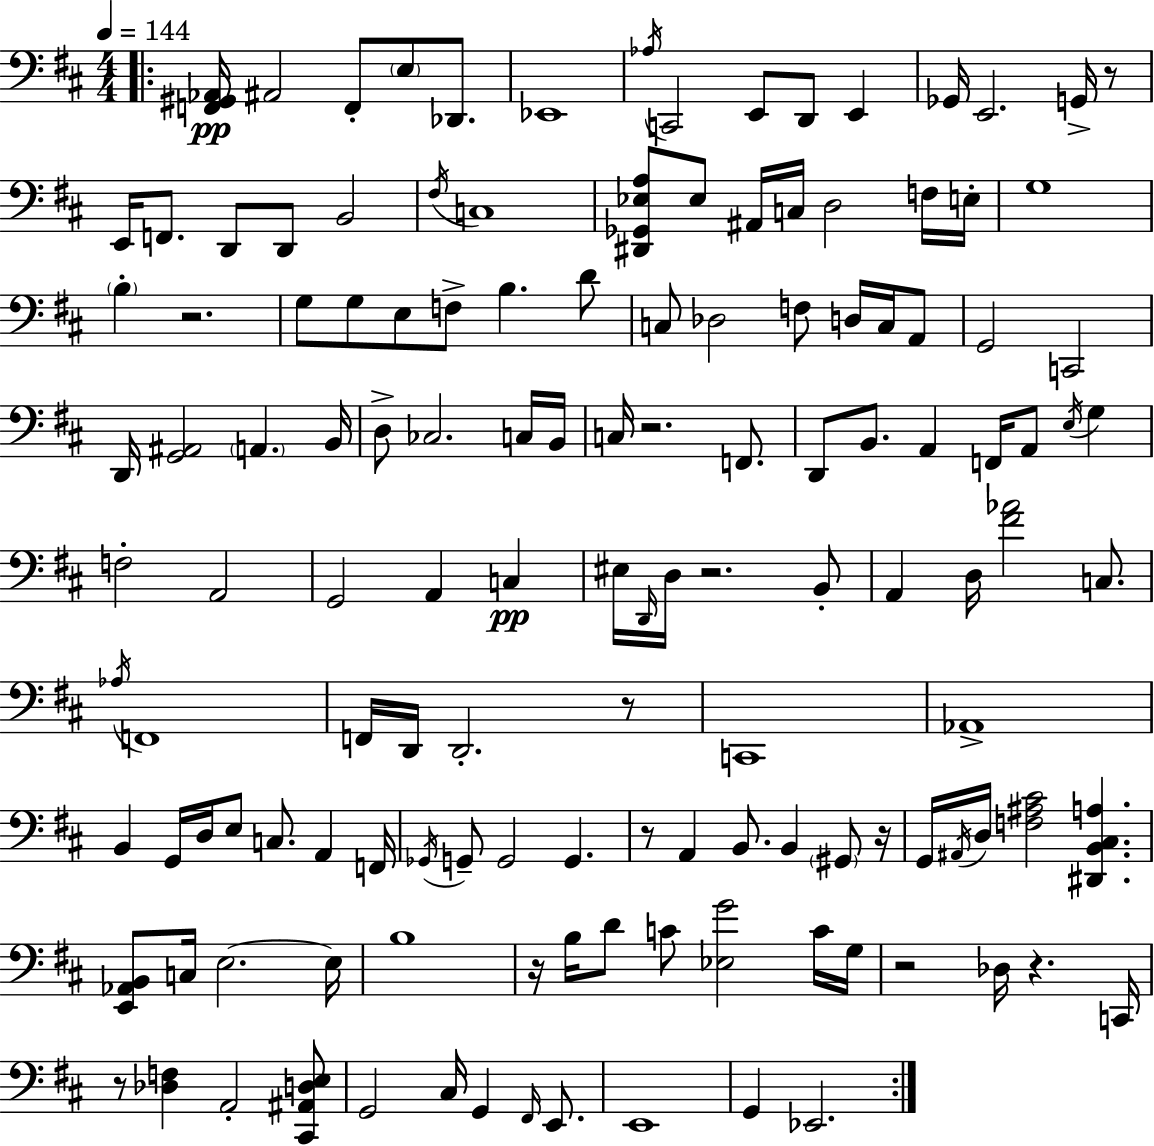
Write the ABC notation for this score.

X:1
T:
M:4/4
L:1/8
Q:1/4=144
K:D clef=bass
|: !pp![=F,,^G,,_A,,]/2 ^A,,4 .=F,, E, _D,,3/2 | _E,,8 | {/_A,/2} =C,,4 E,, D,, E,,2 | _G,,/2 E,,6 !accent!=G,,/2 z |
E,,/2 =F,,3/2 D,, D,, B,,4 | {/F,/2} =C,8 | [^D,,_G,,_E,A,] _E, ^A,,/2 =C,/2 =D,4 =F,/2 .=E,/2 | G,8 |
.B,2 z6 | G, G, E, !accent!=F, B,3 D | =C, _D,4 =F, =D,/2 =C,/2 A,, | G,,4 =C,,4 |
D,,/2 [G,,^A,,]4 =A,,3 B,,/2 | !accent!D, _C,6 =C,/2 B,,/2 | =C,/2 z6 =F,,3/2 | D,, B,,3/2 A,,2 =F,,/2 A,, {/E,/2} G,2 |
.=F,4 A,,4 | G,,4 A,,2 !pp!=C,2 | ^E,/2 {D,,/2} D,/2 z6 .B,, | A,,2 D,/2 [F_A]4 =C,3/2 |
{/_A,/2} =F,,8 | =F,,/2 D,,/2 .D,,6 z | =C,,8 | !accent!_A,,8 |
B,,2 G,,/2 D,/2 E, =C,3/2 A,,2 =F,,/2 | {/_G,,/2} !tenuto!=G,, =G,,4 =G,,3 | z A,,2 B,,3/2 B,,2 ^G,, z/2 | G,,/2 {/^A,,/2} D,/2 [=F,^A,C]4 [^D,,B,,C,=A,]3 |
[E,,_A,,B,,] =C,/2 E,6- E,/2 | B,8 | z/2 B,/2 D =C [_E,G]4 =C/2 G,/2 | z4 _D,/2 z3 =C,,/2 |
z [_D,=F,]2 .A,,4 [C,,^A,,=D,E,] | G,,4 C,/2 G,,2 {F,,/2} E,,3/2 | E,,8 | G,,2 _E,,6 :|